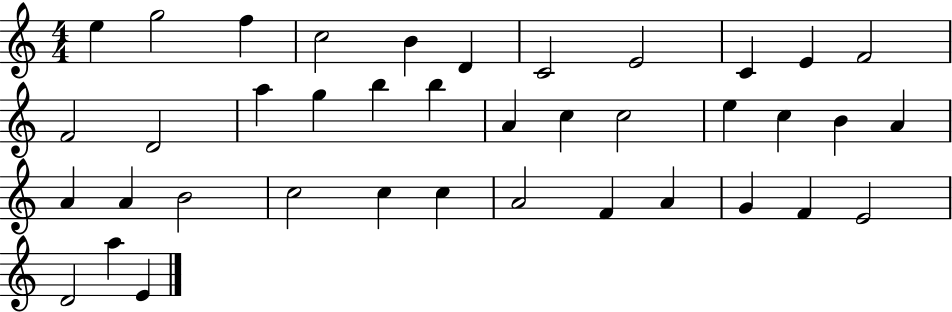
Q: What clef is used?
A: treble